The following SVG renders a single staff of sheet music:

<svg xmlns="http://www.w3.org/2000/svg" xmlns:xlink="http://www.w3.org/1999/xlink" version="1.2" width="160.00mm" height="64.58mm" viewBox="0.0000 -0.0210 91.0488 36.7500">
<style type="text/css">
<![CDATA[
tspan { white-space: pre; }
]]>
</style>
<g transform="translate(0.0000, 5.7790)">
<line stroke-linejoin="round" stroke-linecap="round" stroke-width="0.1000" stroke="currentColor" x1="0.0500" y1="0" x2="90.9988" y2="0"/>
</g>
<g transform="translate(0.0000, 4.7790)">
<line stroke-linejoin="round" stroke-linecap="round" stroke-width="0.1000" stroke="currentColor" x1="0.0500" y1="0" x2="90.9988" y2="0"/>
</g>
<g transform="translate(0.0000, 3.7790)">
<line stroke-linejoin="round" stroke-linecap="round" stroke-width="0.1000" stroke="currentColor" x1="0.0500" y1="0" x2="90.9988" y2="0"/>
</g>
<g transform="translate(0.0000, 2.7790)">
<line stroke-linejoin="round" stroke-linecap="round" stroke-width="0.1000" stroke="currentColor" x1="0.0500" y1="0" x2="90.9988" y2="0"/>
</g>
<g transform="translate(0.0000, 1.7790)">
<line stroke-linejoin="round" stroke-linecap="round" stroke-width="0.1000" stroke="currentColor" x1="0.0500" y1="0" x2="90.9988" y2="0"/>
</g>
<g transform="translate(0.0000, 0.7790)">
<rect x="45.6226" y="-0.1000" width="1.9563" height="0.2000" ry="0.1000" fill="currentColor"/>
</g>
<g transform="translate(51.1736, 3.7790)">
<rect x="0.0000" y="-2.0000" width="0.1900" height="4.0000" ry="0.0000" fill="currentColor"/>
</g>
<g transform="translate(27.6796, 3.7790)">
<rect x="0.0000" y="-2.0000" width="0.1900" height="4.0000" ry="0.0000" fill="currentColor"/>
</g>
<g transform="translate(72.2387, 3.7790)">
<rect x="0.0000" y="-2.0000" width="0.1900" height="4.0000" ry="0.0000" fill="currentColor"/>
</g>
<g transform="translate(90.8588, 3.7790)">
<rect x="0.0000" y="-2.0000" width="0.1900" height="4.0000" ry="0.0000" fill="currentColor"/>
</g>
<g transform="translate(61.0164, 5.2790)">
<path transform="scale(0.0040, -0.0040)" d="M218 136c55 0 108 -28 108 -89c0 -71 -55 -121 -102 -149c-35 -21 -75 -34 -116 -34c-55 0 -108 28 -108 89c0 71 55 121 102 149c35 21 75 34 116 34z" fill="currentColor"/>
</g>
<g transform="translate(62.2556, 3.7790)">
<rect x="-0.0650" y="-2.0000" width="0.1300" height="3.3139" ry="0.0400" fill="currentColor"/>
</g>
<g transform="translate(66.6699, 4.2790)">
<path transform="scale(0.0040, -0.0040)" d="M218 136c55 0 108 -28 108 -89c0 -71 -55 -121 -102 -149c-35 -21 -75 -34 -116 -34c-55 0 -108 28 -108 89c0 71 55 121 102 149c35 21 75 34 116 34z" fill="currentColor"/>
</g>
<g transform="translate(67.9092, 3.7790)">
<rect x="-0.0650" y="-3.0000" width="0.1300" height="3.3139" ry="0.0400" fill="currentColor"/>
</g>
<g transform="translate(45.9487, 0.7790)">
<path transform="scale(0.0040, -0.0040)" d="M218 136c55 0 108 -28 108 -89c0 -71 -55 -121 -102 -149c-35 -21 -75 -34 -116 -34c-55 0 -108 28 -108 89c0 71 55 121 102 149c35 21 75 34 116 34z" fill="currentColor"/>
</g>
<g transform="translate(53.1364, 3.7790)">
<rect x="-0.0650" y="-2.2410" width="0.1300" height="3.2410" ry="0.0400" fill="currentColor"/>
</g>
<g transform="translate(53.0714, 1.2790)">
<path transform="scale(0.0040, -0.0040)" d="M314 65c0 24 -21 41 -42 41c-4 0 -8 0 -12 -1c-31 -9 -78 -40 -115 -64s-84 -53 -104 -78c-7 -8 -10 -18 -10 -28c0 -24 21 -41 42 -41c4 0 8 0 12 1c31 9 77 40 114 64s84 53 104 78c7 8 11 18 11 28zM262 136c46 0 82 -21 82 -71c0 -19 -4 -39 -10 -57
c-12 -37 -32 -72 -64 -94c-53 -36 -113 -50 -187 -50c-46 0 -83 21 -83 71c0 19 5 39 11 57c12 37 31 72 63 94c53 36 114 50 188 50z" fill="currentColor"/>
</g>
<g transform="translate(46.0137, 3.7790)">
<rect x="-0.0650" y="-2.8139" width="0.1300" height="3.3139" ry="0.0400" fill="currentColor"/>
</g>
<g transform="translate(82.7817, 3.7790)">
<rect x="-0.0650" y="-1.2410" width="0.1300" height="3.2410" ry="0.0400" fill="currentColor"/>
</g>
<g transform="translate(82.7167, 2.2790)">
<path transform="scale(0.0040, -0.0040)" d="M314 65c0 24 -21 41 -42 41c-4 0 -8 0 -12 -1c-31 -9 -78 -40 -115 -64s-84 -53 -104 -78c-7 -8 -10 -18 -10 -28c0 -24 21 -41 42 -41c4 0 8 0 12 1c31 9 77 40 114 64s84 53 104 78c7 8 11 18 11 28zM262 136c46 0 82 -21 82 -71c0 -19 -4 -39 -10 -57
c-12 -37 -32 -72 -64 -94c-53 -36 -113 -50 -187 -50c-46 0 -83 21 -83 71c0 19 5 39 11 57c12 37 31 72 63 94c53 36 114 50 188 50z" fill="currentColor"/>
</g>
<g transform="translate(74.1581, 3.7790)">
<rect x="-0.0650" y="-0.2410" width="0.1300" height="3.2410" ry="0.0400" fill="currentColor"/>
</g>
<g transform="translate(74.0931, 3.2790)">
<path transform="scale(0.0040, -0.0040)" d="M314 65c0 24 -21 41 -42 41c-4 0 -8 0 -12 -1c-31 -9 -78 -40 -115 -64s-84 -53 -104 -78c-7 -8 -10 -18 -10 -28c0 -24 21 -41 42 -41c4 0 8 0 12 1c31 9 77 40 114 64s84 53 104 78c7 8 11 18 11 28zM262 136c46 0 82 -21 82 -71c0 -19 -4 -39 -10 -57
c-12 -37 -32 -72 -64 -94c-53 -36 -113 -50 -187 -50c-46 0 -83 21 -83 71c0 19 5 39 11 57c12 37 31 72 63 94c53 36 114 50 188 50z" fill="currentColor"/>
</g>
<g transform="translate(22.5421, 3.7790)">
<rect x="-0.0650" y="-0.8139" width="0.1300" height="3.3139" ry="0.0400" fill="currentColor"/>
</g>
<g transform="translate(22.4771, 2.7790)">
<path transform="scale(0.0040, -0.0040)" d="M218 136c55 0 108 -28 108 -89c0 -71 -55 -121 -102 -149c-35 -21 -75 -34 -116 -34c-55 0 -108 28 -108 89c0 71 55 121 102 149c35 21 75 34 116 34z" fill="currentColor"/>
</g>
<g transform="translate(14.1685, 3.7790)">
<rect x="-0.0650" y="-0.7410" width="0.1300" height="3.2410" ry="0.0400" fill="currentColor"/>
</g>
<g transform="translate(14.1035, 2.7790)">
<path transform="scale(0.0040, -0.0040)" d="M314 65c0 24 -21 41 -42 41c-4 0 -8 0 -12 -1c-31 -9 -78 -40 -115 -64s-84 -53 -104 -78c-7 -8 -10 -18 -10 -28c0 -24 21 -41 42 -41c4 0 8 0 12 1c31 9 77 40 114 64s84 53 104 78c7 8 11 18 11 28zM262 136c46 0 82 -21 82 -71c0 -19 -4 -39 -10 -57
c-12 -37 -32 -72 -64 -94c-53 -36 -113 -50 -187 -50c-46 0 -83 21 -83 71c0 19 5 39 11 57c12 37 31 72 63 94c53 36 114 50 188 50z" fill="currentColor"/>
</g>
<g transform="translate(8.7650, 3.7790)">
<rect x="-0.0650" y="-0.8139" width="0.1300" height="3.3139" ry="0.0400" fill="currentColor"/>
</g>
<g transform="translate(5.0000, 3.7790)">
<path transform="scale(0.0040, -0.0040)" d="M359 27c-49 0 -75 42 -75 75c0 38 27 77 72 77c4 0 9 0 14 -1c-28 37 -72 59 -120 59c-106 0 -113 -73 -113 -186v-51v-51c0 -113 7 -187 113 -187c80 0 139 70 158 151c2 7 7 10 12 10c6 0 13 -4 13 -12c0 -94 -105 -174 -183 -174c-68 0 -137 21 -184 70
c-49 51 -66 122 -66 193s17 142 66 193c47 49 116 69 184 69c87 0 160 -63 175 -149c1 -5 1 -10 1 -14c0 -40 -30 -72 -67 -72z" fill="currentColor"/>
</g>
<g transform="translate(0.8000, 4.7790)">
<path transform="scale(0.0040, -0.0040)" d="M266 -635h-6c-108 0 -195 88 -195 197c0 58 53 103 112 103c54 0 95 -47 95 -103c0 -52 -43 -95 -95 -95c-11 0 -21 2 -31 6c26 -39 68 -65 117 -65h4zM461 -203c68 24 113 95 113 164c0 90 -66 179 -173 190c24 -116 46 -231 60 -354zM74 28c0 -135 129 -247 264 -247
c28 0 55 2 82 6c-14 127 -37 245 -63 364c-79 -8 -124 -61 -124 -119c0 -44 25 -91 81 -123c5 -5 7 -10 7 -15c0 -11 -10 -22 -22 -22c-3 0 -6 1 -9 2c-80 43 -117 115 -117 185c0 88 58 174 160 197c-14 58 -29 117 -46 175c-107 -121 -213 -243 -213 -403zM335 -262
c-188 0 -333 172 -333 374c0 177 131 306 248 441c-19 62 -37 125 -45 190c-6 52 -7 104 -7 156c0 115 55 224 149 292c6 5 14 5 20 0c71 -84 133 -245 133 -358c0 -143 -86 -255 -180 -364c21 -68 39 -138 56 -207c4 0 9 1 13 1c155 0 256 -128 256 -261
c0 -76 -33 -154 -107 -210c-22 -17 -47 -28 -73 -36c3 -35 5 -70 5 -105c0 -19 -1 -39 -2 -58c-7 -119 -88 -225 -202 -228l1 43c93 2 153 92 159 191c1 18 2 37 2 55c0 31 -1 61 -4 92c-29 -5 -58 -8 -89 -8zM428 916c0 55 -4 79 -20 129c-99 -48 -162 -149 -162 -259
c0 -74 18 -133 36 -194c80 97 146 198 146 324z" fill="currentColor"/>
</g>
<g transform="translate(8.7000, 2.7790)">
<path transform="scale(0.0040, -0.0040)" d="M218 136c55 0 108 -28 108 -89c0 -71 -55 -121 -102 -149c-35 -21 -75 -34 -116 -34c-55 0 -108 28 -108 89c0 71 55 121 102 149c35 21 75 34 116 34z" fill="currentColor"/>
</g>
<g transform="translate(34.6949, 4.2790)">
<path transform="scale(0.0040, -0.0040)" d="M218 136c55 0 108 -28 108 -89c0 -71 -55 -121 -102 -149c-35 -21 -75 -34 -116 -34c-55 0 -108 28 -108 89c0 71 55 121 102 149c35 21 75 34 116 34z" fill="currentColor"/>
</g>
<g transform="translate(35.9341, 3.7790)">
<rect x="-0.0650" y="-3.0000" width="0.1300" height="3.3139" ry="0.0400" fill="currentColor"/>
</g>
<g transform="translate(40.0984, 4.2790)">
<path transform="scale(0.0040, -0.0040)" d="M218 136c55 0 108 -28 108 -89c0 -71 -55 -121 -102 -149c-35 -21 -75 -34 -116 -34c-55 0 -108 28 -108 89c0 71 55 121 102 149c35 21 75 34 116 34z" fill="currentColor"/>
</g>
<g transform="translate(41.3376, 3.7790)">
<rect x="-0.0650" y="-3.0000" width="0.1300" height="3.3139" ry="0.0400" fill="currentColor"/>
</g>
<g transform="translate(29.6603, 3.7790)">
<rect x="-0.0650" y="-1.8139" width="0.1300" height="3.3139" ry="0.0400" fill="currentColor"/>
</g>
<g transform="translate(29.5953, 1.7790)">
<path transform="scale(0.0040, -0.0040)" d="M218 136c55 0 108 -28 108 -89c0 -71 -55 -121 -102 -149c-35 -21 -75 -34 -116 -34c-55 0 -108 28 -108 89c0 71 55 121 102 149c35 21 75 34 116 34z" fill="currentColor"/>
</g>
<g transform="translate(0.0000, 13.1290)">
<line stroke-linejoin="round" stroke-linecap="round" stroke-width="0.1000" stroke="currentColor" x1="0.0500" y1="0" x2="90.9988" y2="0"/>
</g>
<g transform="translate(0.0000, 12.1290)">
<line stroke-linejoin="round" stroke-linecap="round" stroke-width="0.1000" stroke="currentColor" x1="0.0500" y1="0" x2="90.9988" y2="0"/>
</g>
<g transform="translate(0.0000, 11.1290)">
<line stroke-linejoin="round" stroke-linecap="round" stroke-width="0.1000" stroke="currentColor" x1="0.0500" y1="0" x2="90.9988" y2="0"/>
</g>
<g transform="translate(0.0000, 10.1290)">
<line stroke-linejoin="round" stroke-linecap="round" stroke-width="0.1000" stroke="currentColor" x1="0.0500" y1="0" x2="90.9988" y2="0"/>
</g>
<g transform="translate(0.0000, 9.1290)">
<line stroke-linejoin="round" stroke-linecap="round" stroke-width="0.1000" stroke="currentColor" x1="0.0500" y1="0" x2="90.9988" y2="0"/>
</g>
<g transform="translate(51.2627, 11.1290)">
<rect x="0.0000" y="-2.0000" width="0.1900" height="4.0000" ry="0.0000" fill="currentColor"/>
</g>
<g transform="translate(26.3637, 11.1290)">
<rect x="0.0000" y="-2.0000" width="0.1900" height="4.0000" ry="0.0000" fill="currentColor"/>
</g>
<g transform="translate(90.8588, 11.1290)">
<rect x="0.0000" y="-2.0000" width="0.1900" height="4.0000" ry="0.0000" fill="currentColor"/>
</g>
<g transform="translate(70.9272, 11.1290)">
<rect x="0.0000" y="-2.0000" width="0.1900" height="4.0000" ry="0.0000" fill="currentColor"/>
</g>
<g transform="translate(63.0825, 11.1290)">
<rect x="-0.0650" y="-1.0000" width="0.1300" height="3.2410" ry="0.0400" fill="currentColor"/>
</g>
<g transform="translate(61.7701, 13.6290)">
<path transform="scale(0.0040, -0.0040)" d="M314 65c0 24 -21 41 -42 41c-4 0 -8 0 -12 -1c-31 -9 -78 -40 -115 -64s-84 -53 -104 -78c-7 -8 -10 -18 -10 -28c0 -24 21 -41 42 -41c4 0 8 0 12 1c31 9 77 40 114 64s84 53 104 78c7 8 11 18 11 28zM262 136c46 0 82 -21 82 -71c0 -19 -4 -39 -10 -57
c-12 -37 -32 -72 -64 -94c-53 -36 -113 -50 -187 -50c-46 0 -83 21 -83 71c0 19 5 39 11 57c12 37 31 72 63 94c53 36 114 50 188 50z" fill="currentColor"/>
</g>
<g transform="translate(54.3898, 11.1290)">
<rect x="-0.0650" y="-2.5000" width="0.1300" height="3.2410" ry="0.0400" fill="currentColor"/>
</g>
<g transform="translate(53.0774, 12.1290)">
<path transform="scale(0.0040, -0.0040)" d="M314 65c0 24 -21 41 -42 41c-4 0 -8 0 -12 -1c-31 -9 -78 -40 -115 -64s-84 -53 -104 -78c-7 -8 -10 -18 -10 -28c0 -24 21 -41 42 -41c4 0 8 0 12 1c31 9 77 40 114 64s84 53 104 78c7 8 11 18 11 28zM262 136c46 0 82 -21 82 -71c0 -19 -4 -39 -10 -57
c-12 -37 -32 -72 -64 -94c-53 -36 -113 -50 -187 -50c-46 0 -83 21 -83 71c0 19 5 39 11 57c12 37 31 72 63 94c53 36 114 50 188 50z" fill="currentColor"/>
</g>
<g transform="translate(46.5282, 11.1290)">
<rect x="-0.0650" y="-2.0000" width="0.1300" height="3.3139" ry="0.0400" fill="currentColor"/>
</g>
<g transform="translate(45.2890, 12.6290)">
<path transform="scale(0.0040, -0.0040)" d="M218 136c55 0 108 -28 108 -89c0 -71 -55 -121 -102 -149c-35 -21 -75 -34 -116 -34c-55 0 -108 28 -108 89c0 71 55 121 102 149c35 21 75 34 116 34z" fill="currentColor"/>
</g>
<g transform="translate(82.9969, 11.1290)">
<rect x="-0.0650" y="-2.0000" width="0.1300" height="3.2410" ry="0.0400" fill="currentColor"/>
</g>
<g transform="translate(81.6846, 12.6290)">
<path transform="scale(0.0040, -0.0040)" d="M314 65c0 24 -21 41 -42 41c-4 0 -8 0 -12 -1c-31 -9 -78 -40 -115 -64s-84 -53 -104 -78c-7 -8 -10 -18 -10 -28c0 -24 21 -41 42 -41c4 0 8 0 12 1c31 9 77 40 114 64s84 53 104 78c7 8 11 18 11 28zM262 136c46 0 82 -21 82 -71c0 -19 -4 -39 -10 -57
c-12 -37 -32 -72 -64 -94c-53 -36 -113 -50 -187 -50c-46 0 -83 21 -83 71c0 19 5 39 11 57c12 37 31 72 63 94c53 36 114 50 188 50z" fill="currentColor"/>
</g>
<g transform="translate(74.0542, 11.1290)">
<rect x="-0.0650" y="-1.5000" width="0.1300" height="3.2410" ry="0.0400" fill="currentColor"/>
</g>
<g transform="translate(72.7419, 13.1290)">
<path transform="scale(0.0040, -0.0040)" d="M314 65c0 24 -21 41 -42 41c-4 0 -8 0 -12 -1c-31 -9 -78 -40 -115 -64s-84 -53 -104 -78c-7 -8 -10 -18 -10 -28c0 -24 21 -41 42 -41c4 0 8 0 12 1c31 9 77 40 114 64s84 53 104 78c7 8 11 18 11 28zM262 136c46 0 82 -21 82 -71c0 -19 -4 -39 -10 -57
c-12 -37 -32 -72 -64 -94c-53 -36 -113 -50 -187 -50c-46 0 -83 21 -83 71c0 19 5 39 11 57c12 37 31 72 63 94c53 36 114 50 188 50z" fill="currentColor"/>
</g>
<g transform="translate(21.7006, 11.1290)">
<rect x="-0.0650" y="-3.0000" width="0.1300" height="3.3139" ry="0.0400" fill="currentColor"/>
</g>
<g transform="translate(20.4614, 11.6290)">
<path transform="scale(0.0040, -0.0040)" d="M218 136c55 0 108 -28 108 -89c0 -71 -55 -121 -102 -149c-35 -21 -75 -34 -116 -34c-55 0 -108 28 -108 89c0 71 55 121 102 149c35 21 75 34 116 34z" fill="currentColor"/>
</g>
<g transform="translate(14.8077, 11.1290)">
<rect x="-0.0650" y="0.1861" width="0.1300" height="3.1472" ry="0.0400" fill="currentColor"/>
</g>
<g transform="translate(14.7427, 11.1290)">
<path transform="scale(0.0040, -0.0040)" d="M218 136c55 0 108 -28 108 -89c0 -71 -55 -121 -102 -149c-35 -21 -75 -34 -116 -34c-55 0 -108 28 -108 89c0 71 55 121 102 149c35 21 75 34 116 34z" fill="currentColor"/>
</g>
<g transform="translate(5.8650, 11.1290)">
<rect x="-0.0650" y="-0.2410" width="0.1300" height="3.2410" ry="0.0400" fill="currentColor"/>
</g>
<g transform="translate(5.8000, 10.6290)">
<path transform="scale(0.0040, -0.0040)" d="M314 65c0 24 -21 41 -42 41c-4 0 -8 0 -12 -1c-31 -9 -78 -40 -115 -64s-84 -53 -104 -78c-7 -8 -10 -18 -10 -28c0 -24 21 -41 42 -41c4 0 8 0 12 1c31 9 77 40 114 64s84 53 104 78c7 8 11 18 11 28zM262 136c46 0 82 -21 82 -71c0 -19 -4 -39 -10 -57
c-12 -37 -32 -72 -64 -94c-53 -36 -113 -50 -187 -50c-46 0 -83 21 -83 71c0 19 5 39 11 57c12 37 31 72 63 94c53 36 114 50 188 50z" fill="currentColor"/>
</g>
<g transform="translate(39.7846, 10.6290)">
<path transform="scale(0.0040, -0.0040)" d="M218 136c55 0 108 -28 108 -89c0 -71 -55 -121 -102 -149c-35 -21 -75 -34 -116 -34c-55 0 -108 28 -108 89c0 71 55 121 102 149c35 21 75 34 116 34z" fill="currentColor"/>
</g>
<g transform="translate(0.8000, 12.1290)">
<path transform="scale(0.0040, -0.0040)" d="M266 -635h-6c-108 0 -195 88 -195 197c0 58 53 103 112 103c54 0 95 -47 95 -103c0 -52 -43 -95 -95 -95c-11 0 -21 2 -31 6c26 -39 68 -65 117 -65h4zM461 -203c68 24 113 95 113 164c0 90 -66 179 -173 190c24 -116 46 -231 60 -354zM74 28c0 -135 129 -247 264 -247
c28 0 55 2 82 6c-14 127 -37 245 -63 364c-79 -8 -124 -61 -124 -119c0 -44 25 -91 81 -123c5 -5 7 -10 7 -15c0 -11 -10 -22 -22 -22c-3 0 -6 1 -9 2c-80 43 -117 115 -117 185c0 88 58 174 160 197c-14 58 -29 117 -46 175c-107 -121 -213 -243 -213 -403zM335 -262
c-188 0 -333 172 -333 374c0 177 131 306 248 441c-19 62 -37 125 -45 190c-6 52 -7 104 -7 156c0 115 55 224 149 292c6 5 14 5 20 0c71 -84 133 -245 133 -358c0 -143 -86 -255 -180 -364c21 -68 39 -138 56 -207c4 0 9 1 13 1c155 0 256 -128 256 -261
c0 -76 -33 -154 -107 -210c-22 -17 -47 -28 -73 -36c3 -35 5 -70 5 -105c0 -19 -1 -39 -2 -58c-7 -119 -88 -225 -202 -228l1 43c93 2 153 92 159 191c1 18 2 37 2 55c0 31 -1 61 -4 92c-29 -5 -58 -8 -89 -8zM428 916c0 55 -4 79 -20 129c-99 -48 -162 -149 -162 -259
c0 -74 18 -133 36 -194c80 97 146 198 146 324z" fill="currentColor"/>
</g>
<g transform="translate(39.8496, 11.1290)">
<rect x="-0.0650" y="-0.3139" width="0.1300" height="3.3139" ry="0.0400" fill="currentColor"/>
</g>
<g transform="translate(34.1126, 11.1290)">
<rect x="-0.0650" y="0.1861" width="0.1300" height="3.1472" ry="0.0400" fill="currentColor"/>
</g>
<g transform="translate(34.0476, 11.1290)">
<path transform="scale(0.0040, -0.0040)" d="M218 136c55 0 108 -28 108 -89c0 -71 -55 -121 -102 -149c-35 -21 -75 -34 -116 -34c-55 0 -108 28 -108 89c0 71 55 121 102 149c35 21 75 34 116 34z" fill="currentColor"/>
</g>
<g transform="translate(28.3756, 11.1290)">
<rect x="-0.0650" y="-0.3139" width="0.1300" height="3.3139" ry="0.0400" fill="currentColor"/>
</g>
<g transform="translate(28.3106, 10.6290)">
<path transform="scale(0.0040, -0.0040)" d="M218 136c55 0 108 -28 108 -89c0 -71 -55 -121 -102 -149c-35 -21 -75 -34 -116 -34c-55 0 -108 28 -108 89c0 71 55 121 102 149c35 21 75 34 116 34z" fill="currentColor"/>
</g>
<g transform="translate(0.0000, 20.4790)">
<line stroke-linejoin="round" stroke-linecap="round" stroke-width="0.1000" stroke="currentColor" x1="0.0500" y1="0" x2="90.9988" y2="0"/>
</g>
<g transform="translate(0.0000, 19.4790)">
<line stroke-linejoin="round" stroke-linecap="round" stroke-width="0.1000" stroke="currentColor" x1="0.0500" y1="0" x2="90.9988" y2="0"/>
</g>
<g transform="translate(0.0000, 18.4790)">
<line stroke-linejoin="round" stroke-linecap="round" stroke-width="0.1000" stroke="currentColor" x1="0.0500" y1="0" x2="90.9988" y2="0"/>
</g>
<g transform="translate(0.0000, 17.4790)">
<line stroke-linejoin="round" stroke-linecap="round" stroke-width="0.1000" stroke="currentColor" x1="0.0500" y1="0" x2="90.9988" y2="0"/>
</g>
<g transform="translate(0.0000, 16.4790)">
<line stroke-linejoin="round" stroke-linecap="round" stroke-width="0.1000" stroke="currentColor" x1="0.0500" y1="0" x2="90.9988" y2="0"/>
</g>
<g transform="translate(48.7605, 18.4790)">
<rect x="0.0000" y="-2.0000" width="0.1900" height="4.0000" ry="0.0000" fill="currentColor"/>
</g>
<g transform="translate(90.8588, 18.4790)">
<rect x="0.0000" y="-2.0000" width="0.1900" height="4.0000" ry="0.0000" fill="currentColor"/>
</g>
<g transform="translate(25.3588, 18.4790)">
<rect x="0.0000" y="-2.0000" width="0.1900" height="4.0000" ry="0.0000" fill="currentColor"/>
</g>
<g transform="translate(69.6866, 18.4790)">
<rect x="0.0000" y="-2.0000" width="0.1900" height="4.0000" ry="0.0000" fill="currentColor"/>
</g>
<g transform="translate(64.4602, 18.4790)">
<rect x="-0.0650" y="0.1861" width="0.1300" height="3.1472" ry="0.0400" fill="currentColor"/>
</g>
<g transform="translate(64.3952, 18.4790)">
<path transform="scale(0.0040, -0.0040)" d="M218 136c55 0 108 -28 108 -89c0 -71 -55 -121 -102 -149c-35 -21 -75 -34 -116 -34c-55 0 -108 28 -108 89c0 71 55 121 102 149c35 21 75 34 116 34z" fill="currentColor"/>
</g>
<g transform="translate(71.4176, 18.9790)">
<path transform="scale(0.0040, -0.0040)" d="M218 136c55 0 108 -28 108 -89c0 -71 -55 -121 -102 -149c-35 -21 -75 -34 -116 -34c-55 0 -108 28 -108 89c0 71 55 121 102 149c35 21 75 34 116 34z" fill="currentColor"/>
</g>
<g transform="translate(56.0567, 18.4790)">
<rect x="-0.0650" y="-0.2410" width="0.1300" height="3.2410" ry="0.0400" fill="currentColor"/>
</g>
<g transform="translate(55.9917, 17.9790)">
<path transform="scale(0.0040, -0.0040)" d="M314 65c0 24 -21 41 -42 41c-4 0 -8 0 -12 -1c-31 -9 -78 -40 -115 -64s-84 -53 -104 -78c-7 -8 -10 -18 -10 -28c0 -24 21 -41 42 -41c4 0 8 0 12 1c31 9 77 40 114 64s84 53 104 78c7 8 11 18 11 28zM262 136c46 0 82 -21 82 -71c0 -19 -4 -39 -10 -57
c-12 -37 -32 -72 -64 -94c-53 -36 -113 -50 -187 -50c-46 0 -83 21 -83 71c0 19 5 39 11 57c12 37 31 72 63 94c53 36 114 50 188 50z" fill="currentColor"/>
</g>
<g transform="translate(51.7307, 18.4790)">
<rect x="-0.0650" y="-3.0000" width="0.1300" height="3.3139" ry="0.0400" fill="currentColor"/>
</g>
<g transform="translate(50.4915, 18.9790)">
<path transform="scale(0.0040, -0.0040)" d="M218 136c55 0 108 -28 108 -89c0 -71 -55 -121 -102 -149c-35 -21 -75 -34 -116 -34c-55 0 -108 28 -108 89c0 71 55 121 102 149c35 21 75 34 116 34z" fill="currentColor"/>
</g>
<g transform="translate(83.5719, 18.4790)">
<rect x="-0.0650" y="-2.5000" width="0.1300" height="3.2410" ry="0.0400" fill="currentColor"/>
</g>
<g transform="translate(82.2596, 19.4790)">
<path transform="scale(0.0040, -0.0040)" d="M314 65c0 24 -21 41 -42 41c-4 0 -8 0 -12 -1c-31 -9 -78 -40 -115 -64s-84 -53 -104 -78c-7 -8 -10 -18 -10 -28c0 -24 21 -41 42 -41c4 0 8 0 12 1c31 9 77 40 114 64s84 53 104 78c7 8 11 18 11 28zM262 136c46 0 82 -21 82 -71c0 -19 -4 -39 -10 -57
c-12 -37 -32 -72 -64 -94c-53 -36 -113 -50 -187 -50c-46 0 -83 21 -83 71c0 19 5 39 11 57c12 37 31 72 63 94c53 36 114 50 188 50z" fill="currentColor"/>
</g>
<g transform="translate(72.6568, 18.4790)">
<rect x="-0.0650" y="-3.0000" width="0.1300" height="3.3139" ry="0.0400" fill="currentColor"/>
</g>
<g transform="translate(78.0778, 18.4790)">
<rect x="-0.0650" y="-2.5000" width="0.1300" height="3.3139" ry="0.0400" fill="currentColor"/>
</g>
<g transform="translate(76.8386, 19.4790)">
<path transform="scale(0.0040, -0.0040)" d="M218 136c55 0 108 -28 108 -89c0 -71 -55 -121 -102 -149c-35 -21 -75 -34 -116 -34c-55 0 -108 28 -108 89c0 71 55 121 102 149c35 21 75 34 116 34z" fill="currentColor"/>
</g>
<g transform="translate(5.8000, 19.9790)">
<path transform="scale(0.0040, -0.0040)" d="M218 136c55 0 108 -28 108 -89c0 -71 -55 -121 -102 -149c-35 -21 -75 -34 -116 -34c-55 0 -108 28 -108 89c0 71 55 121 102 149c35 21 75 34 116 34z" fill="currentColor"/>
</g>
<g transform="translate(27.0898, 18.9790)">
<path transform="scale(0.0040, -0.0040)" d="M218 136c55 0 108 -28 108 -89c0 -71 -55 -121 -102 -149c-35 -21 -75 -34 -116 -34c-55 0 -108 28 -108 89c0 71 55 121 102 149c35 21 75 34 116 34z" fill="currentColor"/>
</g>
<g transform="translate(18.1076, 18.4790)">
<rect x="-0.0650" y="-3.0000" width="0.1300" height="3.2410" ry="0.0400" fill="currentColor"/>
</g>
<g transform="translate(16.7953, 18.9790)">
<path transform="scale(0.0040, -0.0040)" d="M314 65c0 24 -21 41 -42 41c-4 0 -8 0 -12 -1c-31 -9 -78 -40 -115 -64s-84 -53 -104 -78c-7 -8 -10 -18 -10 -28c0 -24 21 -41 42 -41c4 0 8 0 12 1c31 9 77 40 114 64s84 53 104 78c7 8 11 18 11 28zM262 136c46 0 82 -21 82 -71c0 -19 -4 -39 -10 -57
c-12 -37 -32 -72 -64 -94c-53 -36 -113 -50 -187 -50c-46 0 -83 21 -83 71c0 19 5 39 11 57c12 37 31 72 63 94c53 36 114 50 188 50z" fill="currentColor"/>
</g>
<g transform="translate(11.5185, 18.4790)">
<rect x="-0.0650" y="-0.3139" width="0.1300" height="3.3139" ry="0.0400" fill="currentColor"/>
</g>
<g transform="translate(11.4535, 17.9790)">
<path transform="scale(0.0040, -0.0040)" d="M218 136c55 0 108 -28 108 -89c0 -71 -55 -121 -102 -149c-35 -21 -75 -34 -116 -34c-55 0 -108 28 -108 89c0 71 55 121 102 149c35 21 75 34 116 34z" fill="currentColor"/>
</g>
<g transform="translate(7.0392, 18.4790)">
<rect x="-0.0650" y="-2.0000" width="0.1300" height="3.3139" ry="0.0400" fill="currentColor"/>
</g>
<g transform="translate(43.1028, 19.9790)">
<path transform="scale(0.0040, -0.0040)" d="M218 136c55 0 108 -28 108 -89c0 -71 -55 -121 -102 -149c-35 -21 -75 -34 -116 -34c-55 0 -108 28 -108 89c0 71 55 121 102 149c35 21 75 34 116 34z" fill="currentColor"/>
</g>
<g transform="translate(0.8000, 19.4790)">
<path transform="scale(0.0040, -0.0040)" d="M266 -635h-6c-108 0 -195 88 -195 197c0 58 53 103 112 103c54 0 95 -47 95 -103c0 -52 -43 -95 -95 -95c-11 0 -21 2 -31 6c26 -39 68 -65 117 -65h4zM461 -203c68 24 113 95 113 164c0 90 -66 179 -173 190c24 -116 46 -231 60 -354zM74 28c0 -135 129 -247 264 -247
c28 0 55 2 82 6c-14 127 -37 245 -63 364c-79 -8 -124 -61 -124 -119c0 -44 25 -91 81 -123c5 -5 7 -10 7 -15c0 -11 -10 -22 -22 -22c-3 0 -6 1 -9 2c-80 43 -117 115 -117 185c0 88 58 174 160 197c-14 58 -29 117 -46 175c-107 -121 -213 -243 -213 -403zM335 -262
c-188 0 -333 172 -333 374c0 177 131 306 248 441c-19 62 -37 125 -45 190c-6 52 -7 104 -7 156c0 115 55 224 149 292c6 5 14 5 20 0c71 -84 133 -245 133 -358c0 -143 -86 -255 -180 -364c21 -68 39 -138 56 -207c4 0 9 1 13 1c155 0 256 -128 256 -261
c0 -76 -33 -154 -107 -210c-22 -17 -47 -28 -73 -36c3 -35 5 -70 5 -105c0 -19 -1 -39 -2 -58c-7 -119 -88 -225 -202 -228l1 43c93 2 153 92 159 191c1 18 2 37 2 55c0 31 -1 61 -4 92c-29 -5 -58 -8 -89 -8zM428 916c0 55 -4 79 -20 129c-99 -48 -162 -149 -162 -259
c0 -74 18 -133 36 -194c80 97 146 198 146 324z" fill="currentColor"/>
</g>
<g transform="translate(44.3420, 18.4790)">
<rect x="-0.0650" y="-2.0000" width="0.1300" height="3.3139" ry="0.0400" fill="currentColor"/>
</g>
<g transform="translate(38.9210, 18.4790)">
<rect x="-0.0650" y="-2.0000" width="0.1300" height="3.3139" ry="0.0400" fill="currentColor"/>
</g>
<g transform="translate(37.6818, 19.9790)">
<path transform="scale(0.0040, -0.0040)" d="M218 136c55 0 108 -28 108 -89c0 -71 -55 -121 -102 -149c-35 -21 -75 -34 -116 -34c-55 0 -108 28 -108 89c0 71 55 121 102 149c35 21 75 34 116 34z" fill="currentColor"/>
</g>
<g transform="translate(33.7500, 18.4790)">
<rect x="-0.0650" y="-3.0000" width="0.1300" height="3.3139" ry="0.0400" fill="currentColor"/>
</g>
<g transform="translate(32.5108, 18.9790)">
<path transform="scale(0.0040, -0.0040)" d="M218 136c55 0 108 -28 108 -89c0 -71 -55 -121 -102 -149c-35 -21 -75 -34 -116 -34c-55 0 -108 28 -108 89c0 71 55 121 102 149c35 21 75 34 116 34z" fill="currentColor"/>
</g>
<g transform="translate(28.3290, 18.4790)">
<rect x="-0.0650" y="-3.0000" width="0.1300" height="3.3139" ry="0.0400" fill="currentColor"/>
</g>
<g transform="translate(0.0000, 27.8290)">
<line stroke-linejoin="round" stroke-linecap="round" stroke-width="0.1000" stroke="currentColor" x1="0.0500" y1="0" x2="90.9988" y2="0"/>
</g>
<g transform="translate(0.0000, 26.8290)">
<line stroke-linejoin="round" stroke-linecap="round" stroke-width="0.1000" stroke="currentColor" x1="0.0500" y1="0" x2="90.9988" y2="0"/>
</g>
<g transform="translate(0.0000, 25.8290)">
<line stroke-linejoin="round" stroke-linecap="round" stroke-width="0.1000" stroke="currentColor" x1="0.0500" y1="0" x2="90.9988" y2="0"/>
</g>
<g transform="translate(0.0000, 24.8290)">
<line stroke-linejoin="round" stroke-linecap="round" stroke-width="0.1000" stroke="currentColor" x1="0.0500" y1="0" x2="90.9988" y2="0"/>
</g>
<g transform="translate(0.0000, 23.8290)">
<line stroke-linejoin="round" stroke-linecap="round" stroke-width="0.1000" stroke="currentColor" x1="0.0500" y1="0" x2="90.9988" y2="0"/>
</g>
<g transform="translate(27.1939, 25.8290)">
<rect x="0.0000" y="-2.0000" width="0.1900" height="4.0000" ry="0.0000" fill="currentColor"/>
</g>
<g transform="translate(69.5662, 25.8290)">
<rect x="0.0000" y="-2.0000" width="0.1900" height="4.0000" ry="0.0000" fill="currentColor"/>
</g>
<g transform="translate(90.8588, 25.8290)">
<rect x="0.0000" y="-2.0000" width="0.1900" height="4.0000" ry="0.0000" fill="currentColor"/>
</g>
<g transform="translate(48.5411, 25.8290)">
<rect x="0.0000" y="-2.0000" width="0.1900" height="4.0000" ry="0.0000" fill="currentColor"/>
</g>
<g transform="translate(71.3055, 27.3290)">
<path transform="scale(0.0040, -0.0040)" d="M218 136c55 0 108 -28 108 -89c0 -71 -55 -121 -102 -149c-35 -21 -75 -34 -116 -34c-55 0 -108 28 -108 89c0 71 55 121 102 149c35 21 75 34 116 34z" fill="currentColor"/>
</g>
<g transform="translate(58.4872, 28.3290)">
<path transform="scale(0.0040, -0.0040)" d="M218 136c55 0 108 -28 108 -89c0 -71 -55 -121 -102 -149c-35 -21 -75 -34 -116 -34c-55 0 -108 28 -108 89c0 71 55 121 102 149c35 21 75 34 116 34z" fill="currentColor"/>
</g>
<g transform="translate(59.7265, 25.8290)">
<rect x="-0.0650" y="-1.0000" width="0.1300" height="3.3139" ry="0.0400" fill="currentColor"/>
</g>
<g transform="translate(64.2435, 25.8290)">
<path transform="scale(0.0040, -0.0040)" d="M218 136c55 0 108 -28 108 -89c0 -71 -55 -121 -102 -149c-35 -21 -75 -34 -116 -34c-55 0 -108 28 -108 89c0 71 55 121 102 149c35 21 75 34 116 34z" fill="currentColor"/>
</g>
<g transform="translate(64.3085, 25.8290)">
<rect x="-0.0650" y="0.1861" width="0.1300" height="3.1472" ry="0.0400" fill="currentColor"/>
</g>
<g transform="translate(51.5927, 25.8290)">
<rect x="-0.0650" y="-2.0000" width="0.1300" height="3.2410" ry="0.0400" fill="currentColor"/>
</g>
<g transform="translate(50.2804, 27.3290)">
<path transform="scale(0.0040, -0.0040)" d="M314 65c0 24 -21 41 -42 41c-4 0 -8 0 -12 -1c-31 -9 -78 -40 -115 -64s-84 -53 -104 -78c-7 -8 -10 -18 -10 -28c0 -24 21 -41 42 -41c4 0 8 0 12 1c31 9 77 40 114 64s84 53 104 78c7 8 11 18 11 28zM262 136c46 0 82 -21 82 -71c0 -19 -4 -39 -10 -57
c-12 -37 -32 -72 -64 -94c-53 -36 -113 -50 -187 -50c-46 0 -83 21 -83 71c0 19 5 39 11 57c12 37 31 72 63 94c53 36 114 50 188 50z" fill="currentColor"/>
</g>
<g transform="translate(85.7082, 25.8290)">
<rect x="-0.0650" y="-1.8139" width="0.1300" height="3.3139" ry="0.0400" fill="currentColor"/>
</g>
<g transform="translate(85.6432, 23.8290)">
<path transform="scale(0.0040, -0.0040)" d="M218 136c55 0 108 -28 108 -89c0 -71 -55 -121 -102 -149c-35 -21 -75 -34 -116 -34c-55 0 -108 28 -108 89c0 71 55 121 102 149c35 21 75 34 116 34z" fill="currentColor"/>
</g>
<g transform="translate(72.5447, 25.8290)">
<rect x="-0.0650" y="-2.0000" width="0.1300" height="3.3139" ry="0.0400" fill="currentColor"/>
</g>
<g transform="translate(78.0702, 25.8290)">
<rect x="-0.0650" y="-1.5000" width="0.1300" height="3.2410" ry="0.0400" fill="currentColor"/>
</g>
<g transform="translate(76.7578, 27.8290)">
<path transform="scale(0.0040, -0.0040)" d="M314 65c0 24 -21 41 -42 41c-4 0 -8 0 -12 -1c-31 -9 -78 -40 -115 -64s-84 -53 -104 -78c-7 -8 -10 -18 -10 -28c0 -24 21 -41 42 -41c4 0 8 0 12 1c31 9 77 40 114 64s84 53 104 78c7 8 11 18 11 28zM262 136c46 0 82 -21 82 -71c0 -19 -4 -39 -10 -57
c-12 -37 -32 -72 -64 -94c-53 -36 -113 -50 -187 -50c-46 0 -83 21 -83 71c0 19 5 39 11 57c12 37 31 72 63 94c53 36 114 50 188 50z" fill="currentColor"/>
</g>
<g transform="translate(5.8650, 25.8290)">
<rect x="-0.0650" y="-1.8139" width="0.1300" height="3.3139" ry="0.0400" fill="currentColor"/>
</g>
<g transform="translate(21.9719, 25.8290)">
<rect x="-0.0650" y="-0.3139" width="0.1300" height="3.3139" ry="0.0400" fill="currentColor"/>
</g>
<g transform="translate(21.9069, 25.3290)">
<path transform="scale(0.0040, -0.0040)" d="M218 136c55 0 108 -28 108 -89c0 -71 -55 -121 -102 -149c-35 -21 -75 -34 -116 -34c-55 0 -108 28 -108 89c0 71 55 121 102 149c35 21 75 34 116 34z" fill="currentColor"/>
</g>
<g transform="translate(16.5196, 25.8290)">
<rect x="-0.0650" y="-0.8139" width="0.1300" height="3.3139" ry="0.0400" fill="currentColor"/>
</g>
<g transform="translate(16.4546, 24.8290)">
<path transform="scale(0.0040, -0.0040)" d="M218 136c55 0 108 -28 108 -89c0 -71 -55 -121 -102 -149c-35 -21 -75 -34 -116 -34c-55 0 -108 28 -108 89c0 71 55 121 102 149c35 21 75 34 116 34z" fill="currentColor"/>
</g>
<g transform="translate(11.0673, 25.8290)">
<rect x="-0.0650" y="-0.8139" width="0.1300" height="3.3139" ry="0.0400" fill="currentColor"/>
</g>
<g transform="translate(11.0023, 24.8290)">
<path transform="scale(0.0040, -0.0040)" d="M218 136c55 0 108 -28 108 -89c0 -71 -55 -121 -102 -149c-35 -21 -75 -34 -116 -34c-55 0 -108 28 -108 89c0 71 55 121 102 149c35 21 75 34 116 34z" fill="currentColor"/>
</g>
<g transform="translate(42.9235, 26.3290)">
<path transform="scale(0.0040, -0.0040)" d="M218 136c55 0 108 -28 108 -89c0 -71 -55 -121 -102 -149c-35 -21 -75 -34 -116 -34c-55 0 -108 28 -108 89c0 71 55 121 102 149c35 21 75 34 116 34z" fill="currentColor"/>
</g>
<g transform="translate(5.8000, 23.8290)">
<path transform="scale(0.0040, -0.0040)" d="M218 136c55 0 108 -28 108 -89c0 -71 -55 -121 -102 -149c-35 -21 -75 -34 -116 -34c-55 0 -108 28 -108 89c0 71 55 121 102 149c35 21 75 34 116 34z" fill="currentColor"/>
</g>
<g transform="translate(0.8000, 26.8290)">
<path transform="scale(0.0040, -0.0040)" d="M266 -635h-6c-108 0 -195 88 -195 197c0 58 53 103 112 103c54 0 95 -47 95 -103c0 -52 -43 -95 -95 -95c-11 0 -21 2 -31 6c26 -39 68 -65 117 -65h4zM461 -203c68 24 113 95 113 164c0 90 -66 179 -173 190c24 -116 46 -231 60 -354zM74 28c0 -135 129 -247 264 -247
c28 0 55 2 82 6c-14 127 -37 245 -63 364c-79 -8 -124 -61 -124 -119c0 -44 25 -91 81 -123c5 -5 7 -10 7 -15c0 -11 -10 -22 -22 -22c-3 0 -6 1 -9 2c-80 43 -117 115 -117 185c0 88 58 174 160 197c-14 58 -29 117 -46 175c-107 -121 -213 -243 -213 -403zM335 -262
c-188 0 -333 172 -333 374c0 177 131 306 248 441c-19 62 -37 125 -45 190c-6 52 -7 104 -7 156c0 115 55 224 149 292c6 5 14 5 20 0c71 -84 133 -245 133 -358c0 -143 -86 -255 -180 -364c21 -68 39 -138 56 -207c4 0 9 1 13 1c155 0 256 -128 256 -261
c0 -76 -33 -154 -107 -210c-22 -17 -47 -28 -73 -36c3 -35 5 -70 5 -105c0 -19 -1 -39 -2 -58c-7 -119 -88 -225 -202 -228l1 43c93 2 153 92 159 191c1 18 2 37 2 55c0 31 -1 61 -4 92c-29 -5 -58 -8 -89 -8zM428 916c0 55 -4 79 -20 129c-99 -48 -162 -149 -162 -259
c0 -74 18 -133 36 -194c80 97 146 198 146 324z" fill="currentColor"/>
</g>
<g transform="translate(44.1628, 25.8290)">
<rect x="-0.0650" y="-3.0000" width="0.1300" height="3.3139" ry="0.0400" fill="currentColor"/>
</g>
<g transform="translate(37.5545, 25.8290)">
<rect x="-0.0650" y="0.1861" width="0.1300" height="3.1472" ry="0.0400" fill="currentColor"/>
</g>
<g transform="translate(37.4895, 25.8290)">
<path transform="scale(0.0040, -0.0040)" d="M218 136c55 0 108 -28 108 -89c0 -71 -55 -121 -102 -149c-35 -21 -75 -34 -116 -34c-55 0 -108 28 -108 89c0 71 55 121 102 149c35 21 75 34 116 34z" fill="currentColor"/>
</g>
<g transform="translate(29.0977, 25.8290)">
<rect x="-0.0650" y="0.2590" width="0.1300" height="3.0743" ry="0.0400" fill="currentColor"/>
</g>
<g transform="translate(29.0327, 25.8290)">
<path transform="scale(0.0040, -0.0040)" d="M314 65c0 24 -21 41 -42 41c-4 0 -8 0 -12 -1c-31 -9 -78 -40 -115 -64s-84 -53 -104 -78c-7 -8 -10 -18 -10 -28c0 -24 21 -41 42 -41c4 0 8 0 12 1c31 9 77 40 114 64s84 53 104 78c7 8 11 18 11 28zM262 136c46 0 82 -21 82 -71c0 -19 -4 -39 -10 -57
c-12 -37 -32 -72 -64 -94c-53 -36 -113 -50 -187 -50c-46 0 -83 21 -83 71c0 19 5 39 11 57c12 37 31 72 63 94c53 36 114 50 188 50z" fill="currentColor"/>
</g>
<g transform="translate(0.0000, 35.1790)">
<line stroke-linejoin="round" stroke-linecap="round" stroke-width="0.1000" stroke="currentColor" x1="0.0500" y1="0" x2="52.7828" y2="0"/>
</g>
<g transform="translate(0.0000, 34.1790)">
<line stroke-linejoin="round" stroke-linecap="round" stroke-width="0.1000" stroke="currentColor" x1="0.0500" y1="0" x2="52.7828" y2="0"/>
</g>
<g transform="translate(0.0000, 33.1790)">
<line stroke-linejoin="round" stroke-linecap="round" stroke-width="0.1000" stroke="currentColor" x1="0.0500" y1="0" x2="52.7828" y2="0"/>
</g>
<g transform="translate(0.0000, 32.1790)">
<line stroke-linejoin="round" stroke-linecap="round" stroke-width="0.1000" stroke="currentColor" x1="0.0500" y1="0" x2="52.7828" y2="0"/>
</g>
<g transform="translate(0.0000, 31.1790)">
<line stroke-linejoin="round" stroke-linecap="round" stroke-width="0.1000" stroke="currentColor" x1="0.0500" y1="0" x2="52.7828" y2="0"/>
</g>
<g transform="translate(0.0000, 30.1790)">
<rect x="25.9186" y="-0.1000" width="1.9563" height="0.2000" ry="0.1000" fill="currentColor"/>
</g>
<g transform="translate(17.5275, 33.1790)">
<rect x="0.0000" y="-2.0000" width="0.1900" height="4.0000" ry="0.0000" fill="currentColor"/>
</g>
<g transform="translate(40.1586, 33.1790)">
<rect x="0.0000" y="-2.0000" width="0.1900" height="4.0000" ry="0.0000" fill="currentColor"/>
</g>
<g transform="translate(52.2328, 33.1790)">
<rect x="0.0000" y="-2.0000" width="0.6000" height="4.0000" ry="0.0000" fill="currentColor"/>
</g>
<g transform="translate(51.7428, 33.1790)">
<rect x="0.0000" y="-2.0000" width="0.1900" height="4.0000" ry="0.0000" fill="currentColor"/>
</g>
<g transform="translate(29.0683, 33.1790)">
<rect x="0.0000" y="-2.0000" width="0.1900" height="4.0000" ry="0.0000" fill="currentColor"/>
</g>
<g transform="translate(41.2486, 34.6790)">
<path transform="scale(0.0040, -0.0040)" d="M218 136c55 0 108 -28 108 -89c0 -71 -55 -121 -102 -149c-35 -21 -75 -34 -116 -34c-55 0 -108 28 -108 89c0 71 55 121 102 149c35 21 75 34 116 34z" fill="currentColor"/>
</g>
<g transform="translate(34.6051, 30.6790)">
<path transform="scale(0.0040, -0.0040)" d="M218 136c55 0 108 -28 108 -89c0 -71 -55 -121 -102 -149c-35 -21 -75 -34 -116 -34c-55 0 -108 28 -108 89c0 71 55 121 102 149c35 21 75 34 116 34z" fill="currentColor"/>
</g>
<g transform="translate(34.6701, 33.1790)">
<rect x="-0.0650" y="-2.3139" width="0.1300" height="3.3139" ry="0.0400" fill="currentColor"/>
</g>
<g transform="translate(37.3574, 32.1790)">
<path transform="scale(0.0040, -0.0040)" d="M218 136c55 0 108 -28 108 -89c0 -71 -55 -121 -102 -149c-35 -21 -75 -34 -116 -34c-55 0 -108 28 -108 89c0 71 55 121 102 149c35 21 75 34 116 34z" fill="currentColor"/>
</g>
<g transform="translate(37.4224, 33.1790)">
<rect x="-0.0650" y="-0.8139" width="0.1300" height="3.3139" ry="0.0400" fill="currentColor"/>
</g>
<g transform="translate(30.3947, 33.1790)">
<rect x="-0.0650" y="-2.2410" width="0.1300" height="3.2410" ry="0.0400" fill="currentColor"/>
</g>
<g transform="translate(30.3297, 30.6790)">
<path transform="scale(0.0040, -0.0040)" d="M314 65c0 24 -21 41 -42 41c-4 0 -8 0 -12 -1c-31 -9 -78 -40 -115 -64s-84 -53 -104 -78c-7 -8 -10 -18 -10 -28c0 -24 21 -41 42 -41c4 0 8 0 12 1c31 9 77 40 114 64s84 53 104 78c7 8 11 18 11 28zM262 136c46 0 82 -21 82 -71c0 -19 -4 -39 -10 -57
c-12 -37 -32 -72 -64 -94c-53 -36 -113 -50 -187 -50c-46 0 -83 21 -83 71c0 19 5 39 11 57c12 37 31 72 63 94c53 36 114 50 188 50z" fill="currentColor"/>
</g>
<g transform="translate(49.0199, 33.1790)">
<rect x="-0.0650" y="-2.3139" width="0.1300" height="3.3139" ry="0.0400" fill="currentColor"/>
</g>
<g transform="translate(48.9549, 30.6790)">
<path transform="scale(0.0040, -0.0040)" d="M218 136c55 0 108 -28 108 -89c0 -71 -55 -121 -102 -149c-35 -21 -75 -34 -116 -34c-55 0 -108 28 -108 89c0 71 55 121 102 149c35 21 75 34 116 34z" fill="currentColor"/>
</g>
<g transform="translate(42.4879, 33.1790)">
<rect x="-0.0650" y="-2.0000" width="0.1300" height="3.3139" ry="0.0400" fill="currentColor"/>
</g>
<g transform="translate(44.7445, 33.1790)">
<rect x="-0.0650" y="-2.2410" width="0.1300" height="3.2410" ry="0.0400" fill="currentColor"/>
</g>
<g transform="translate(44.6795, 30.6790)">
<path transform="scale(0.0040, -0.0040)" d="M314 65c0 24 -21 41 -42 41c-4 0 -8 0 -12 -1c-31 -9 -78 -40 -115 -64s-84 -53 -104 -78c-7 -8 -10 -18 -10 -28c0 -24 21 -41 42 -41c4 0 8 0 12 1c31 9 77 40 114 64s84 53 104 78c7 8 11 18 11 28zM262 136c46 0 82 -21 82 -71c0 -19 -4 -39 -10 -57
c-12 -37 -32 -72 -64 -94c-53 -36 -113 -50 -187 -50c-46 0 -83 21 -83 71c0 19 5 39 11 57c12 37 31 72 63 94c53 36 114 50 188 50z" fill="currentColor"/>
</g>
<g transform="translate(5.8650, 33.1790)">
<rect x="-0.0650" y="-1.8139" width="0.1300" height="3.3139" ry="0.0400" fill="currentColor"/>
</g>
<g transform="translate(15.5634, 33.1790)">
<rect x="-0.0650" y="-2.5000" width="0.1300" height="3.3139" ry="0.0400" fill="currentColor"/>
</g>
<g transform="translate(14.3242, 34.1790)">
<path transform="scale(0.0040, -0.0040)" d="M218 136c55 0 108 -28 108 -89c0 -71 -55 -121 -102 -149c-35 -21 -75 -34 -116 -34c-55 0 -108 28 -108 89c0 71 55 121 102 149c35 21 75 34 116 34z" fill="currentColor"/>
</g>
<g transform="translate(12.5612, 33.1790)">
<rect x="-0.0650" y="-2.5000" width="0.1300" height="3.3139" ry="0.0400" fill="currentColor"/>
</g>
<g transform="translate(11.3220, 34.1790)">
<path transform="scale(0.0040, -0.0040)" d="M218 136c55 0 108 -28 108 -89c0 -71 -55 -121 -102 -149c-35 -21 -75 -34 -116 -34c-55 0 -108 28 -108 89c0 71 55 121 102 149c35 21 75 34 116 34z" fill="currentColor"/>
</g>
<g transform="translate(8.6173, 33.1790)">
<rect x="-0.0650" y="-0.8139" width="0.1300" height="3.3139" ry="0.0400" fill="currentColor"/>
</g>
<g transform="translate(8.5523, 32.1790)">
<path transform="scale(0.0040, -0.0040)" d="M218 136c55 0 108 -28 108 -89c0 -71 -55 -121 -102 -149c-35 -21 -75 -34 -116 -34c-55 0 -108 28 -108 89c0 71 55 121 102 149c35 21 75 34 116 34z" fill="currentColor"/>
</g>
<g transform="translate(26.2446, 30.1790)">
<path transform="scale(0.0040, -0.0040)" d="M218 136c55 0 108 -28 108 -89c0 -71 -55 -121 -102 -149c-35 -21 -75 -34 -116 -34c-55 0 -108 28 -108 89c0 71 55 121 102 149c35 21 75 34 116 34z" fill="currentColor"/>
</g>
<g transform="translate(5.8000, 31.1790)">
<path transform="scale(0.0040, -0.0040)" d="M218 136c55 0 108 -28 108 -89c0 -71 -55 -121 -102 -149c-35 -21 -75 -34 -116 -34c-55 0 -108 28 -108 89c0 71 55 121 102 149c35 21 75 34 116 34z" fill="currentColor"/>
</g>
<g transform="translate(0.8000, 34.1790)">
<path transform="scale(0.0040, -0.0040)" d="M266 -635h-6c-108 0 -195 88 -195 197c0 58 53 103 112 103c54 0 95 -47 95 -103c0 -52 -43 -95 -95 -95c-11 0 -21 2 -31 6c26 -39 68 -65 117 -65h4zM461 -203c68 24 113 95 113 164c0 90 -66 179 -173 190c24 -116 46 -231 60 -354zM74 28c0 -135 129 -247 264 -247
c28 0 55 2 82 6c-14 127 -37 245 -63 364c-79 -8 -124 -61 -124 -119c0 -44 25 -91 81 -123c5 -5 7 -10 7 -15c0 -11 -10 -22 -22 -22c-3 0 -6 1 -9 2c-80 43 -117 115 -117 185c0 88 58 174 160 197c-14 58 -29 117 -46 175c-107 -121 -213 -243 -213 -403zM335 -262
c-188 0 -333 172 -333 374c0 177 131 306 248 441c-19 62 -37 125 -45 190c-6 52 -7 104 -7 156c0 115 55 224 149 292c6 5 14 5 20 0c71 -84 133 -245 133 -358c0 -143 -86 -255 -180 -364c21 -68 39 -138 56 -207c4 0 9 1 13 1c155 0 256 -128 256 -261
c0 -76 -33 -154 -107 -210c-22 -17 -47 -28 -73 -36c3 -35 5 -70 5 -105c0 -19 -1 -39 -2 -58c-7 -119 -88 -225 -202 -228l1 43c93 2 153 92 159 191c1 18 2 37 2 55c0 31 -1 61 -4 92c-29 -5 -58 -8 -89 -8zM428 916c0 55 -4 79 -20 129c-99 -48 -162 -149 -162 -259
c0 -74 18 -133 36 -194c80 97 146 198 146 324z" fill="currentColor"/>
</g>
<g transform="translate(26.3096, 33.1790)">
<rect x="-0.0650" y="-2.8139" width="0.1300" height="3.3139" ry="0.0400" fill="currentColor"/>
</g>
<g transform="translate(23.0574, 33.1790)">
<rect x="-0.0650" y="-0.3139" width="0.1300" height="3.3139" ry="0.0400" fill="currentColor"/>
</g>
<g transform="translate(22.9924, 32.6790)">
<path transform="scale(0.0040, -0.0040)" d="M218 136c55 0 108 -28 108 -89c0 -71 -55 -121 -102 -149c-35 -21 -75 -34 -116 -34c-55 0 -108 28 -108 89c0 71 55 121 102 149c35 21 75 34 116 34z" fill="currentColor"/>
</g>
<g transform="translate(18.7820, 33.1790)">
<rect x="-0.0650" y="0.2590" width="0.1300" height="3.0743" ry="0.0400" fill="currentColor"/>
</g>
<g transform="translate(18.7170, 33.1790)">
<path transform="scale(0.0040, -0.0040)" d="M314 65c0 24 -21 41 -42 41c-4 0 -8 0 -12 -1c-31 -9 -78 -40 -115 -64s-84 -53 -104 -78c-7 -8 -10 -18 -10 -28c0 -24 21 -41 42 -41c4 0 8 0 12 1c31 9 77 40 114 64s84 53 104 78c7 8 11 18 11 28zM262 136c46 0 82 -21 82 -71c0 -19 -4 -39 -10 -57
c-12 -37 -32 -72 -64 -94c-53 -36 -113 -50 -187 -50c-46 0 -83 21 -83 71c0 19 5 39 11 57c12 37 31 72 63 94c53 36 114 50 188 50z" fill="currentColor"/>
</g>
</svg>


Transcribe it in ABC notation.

X:1
T:
M:C
L:1/8
K:C
d2 d4 d2 | f2 A2 A2 a2 | g4 F2 A2 | c4 e4 |
c4 B2 A2 | c2 B2 c2 F2 | G4 D4 | E4 F4 |
F2 c2 A4 | A2 A2 F2 F2 | A2 c4 B2 | A2 G2 G4 |
f2 d2 d2 c2 | B4 B2 A2 | F4 D2 B2 | F2 E4 f2 |
f2 d2 G2 G2 | B4 c2 a2 | g4 g2 d2 | F2 g4 g2 |]